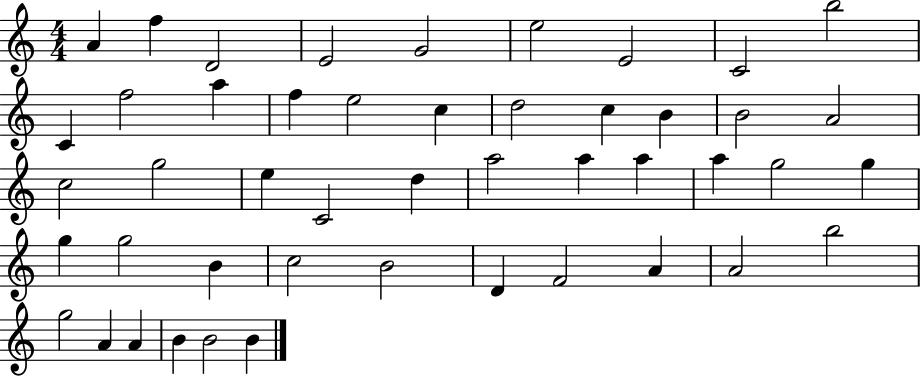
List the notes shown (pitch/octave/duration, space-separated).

A4/q F5/q D4/h E4/h G4/h E5/h E4/h C4/h B5/h C4/q F5/h A5/q F5/q E5/h C5/q D5/h C5/q B4/q B4/h A4/h C5/h G5/h E5/q C4/h D5/q A5/h A5/q A5/q A5/q G5/h G5/q G5/q G5/h B4/q C5/h B4/h D4/q F4/h A4/q A4/h B5/h G5/h A4/q A4/q B4/q B4/h B4/q